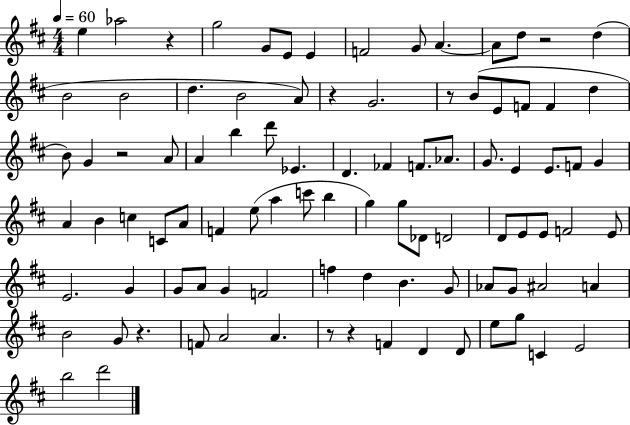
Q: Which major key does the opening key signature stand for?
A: D major